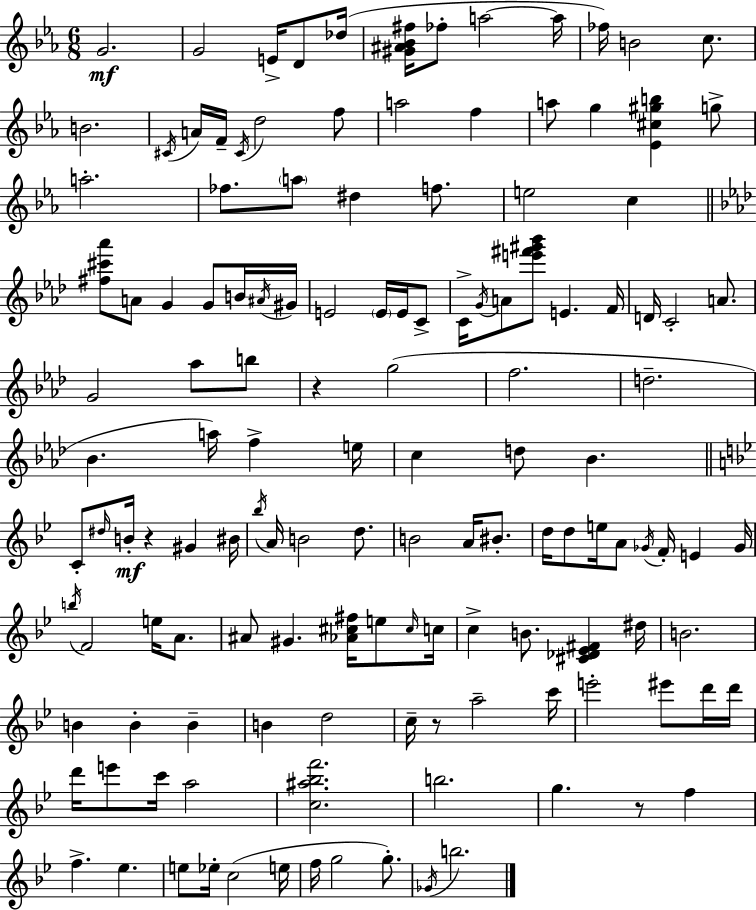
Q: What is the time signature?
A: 6/8